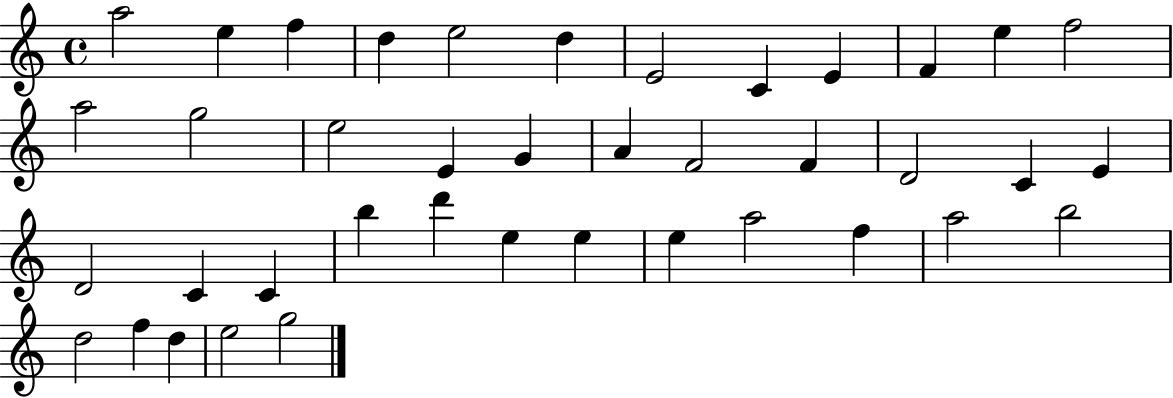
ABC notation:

X:1
T:
M:C
L:1/8
K:C
a4 e2 f2 | d2 e4 d2 | E4 C2 E2 | F2 e2 f4 |
a4 g4 | e4 E2 G2 | A2 F4 F2 | D4 C2 E2 |
D4 C2 C2 | b2 d'2 e2 e2 | e2 a4 f2 | a4 b4 |
d4 f2 d2 | e4 g4 |]